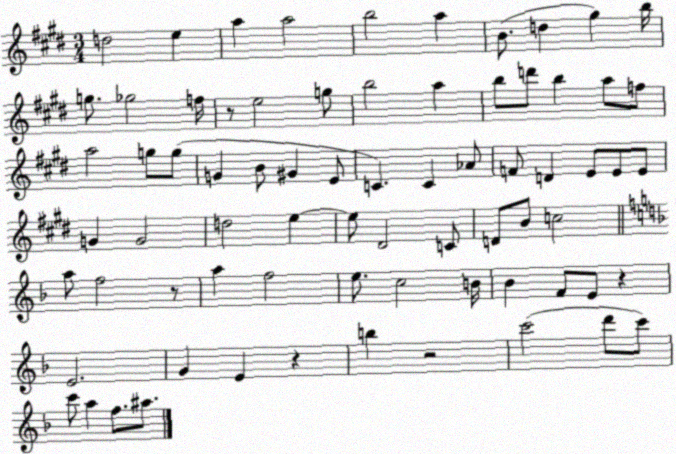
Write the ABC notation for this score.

X:1
T:
M:3/4
L:1/8
K:E
=d4 e2 | a2 a4 | b4 a2 | (B3/2 =d2 g2) b/2 |
=g3/2 _g4 =f/2 | z e4 =g | b4 a2 | b =d' b2 a =f |
a4 =g (=g | =G2 B ^G2 E | =C3) =C2 _A | =F =D2 E E E |
=G2 =G4 | =d4 e2- | e D4 =C | =D B =c4 ||
K:F
a f4 z | a2 f4 | e3/2 c4 =B/2 | B2 F E z2 |
E6 | G2 E2 z2 | =b2 z4 | (c'4 d' c') |
c' a2 f3/2 ^a3/2 |]